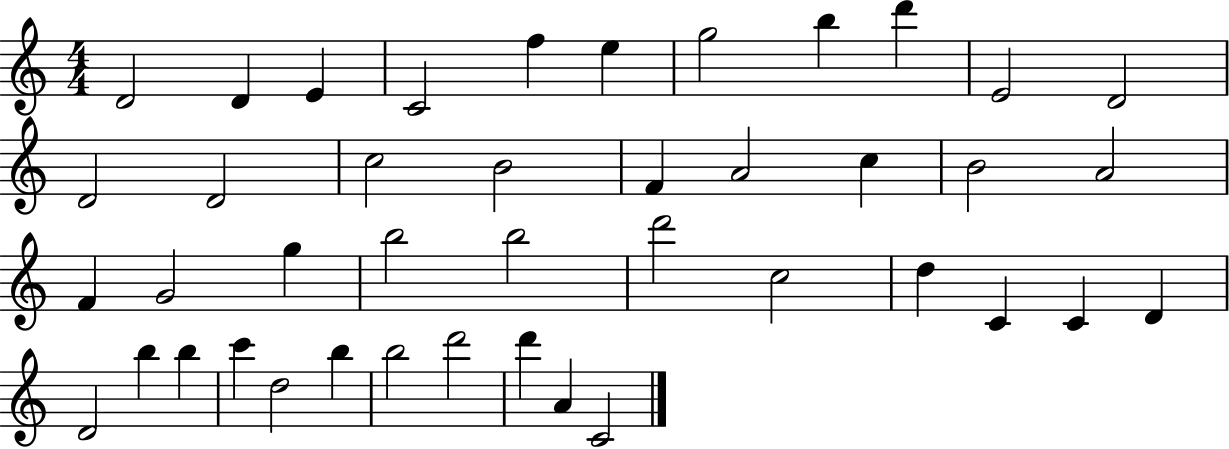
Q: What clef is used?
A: treble